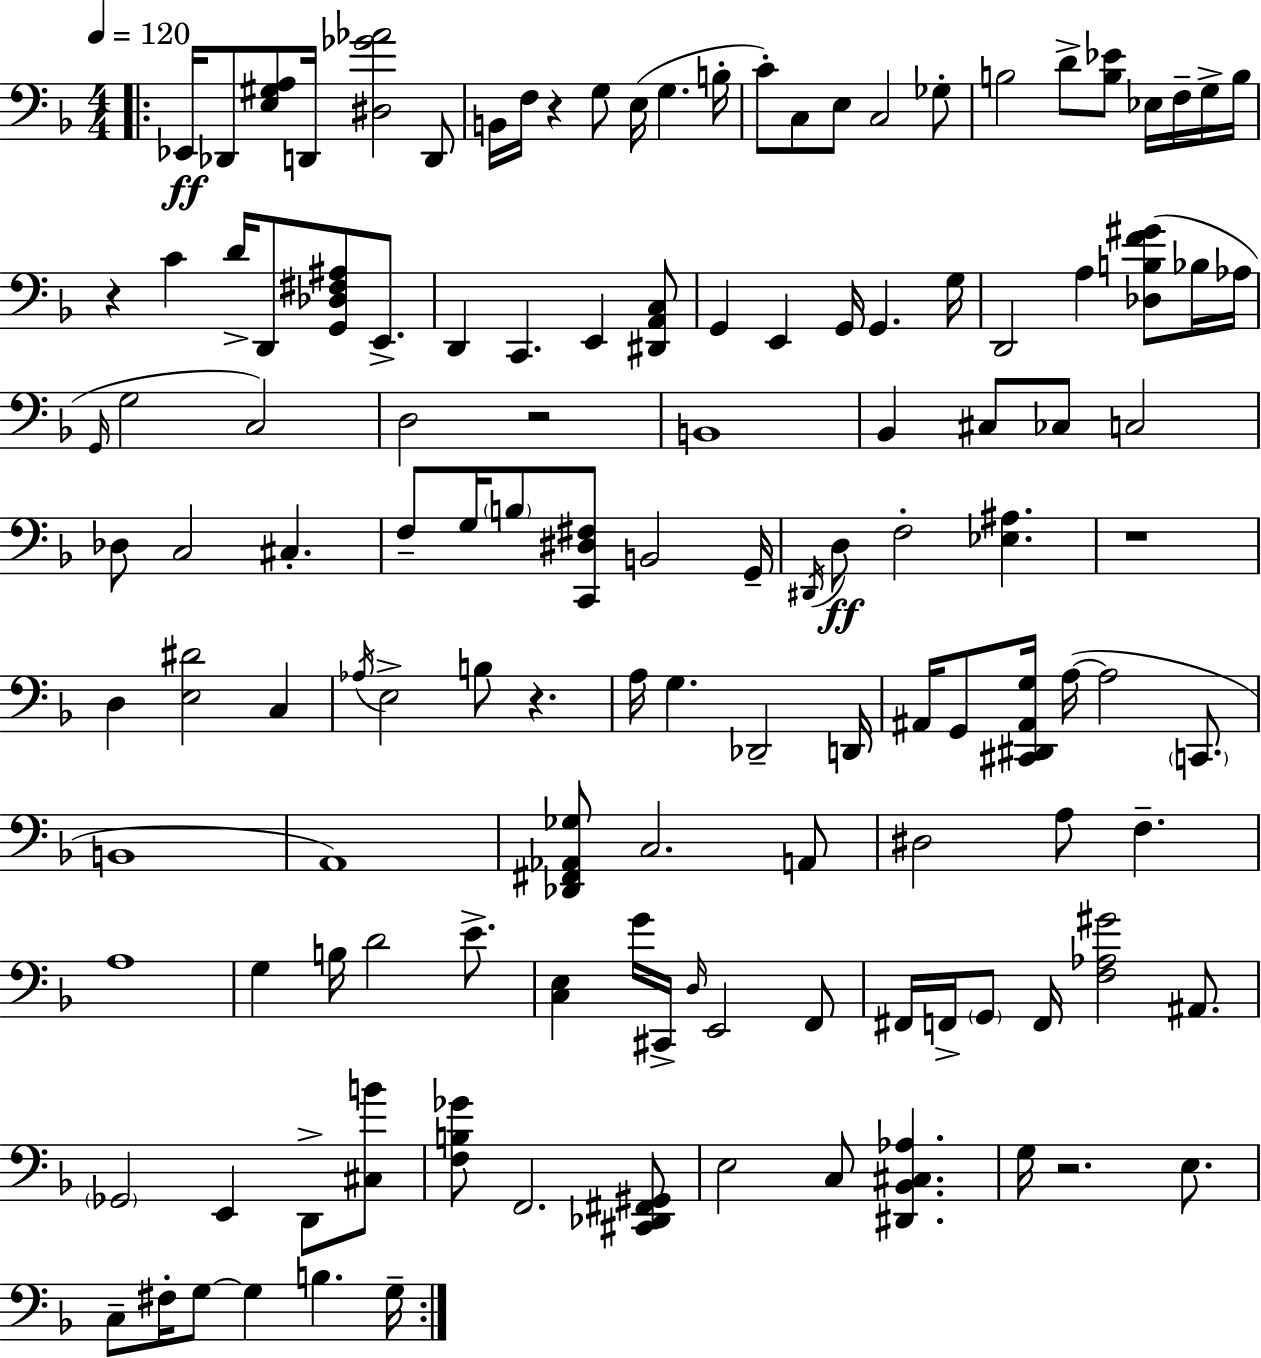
{
  \clef bass
  \numericTimeSignature
  \time 4/4
  \key f \major
  \tempo 4 = 120
  \repeat volta 2 { \bar ".|:" ees,16\ff des,8 <e gis a>8 d,16 <dis ges' aes'>2 d,8 | b,16 f16 r4 g8 e16( g4. b16-. | c'8-.) c8 e8 c2 ges8-. | b2 d'8-> <b ees'>8 ees16 f16-- g16-> b16 | \break r4 c'4 d'16-> d,8 <g, des fis ais>8 e,8.-> | d,4 c,4. e,4 <dis, a, c>8 | g,4 e,4 g,16 g,4. g16 | d,2 a4 <des b f' gis'>8( bes16 aes16 | \break \grace { g,16 } g2 c2) | d2 r2 | b,1 | bes,4 cis8 ces8 c2 | \break des8 c2 cis4.-. | f8-- g16 \parenthesize b8 <c, dis fis>8 b,2 g,16-- | \acciaccatura { dis,16 } d8\ff f2-. <ees ais>4. | r1 | \break d4 <e dis'>2 c4 | \acciaccatura { aes16 } e2-> b8 r4. | a16 g4. des,2-- d,16 | ais,16 g,8 <cis, dis, ais, g>16 a16~( a2 \parenthesize c,8. | \break b,1 | a,1) | <des, fis, aes, ges>8 c2. a,8 | dis2 a8 f4.-- | \break a1 | g4 b16 d'2 e'8.-> | <c e>4 g'16 cis,16-> \grace { d16 } e,2 f,8 | fis,16 f,16-> \parenthesize g,8 f,16 <f aes gis'>2 ais,8. | \break \parenthesize ges,2 e,4 d,8-> <cis b'>8 | <f b ges'>8 f,2. <cis, des, fis, gis,>8 | e2 c8 <dis, bes, cis aes>4. | g16 r2. e8. | \break c8-- fis16-. g8~ g4 b4. g16-- | }
}